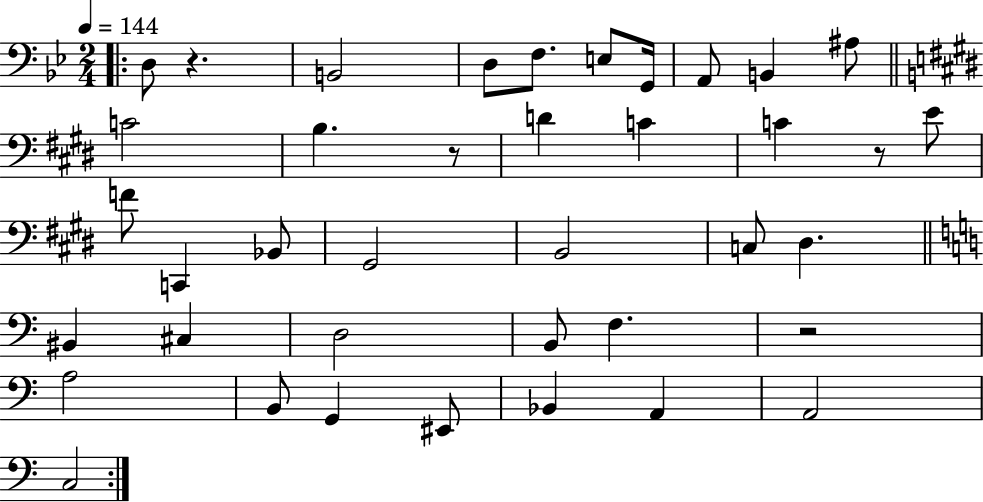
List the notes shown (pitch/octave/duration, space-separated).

D3/e R/q. B2/h D3/e F3/e. E3/e G2/s A2/e B2/q A#3/e C4/h B3/q. R/e D4/q C4/q C4/q R/e E4/e F4/e C2/q Bb2/e G#2/h B2/h C3/e D#3/q. B#2/q C#3/q D3/h B2/e F3/q. R/h A3/h B2/e G2/q E#2/e Bb2/q A2/q A2/h C3/h